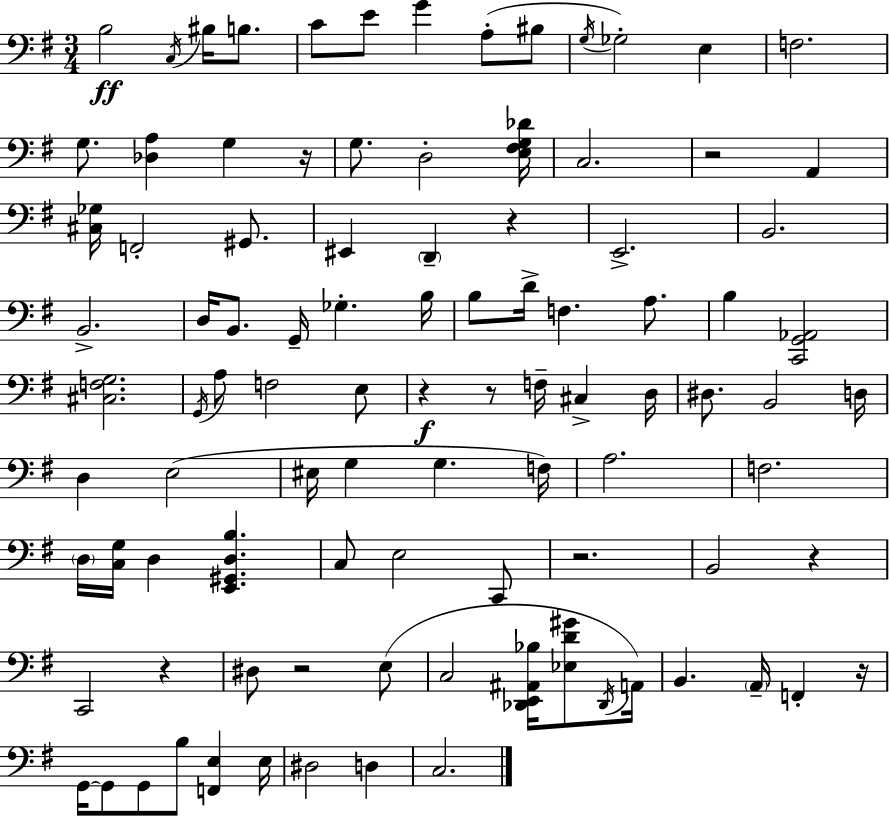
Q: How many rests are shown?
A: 10